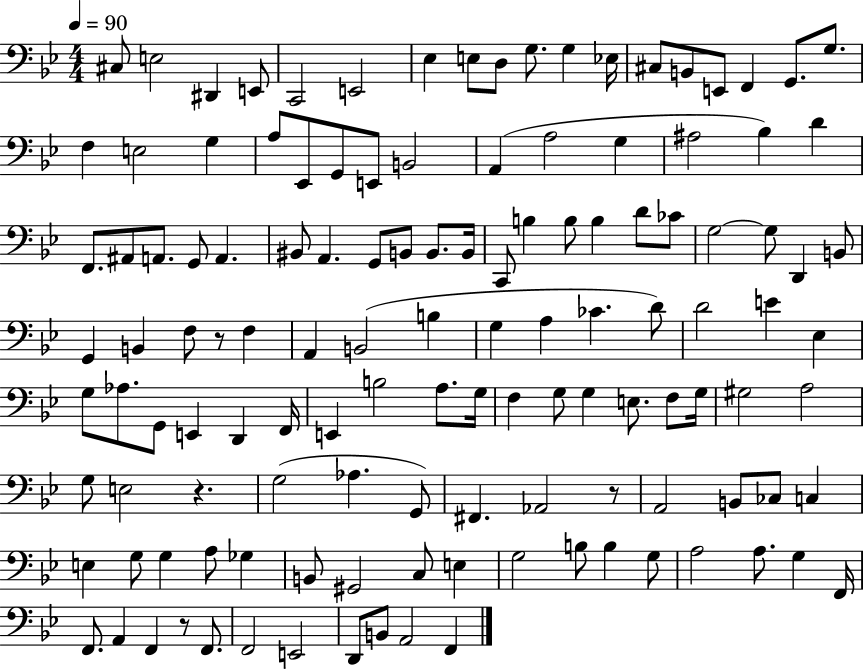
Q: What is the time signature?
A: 4/4